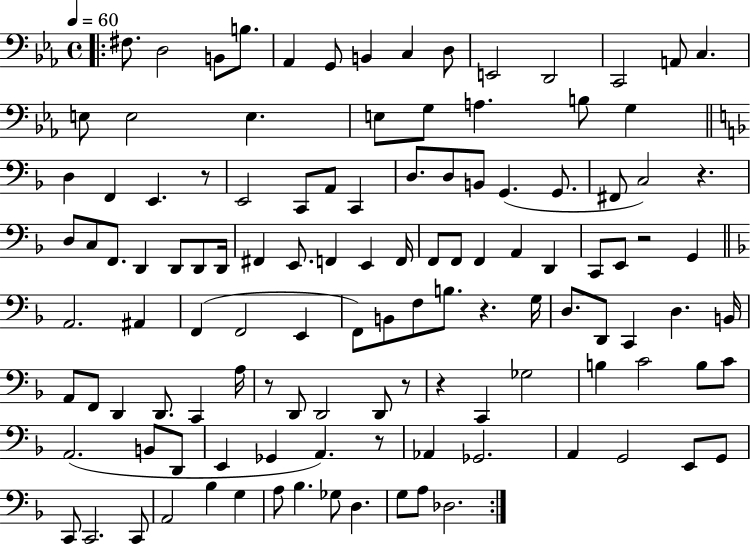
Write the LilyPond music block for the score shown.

{
  \clef bass
  \time 4/4
  \defaultTimeSignature
  \key ees \major
  \tempo 4 = 60
  \repeat volta 2 { \bar ".|:" fis8. d2 b,8 b8. | aes,4 g,8 b,4 c4 d8 | e,2 d,2 | c,2 a,8 c4. | \break e8 e2 e4. | e8 g8 a4. b8 g4 | \bar "||" \break \key f \major d4 f,4 e,4. r8 | e,2 c,8 a,8 c,4 | d8. d8 b,8 g,4.( g,8. | fis,8 c2) r4. | \break d8 c8 f,8. d,4 d,8 d,8 d,16 | fis,4 e,8. f,4 e,4 f,16 | f,8 f,8 f,4 a,4 d,4 | c,8 e,8 r2 g,4 | \break \bar "||" \break \key d \minor a,2. ais,4 | f,4( f,2 e,4 | f,8) b,8 f8 b8. r4. g16 | d8. d,8 c,4 d4. b,16 | \break a,8 f,8 d,4 d,8. c,4 a16 | r8 d,8 d,2 d,8 r8 | r4 c,4 ges2 | b4 c'2 b8 c'8 | \break a,2.( b,8 d,8 | e,4 ges,4 a,4.) r8 | aes,4 ges,2. | a,4 g,2 e,8 g,8 | \break c,8 c,2. c,8 | a,2 bes4 g4 | a8 bes4. ges8 d4. | g8 a8 des2. | \break }
}